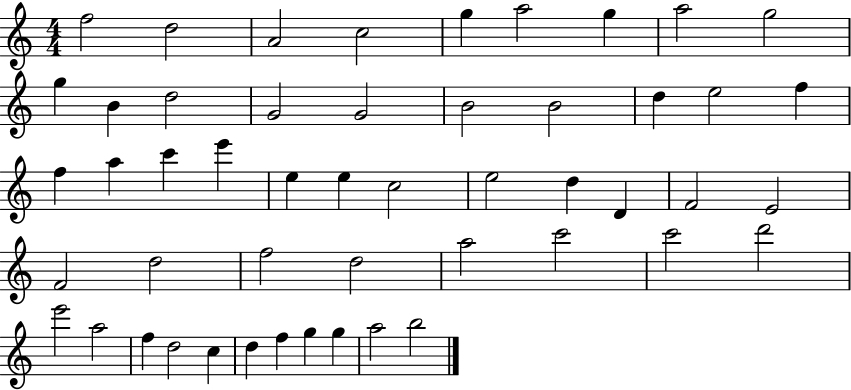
F5/h D5/h A4/h C5/h G5/q A5/h G5/q A5/h G5/h G5/q B4/q D5/h G4/h G4/h B4/h B4/h D5/q E5/h F5/q F5/q A5/q C6/q E6/q E5/q E5/q C5/h E5/h D5/q D4/q F4/h E4/h F4/h D5/h F5/h D5/h A5/h C6/h C6/h D6/h E6/h A5/h F5/q D5/h C5/q D5/q F5/q G5/q G5/q A5/h B5/h